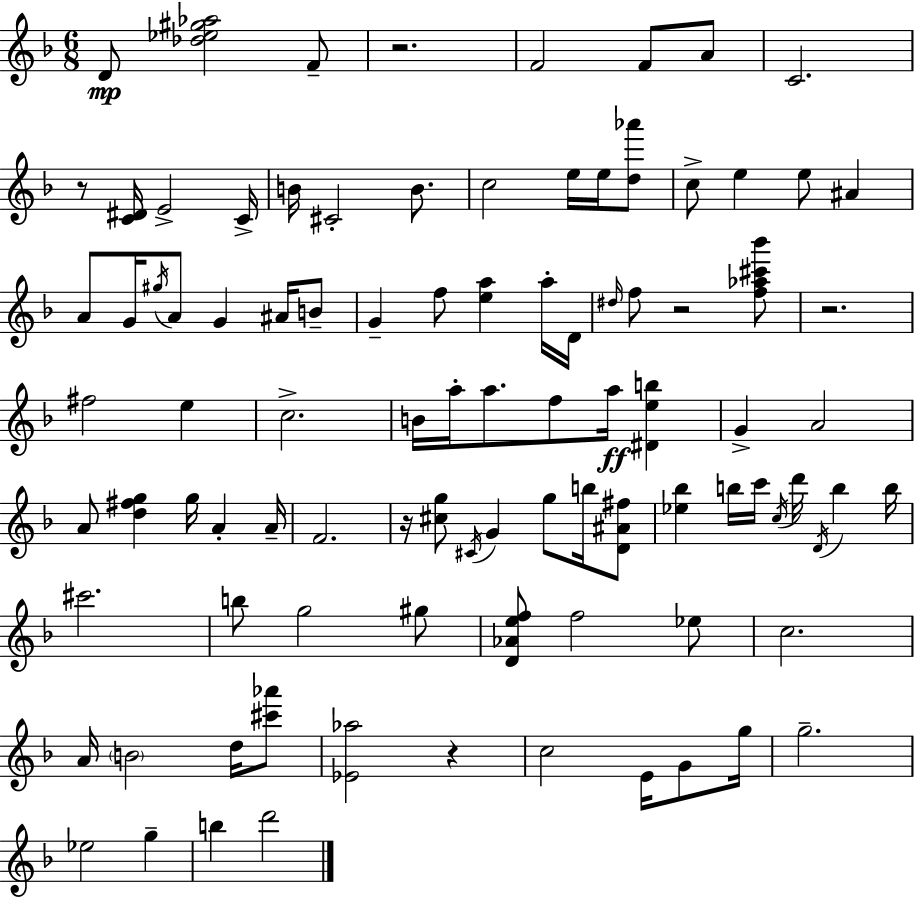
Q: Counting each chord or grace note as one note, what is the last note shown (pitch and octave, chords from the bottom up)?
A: D6